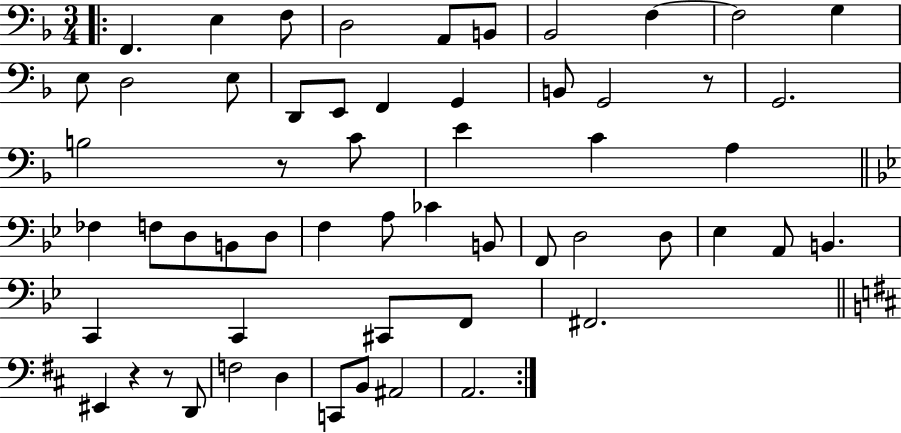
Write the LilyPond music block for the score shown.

{
  \clef bass
  \numericTimeSignature
  \time 3/4
  \key f \major
  \repeat volta 2 { \bar ".|:" f,4. e4 f8 | d2 a,8 b,8 | bes,2 f4~ | f2 g4 | \break e8 d2 e8 | d,8 e,8 f,4 g,4 | b,8 g,2 r8 | g,2. | \break b2 r8 c'8 | e'4 c'4 a4 | \bar "||" \break \key bes \major fes4 f8 d8 b,8 d8 | f4 a8 ces'4 b,8 | f,8 d2 d8 | ees4 a,8 b,4. | \break c,4 c,4 cis,8 f,8 | fis,2. | \bar "||" \break \key d \major eis,4 r4 r8 d,8 | f2 d4 | c,8 b,8 ais,2 | a,2. | \break }
}